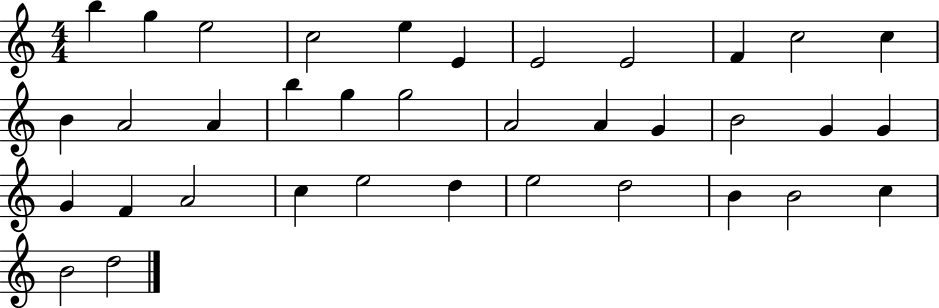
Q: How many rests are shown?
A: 0